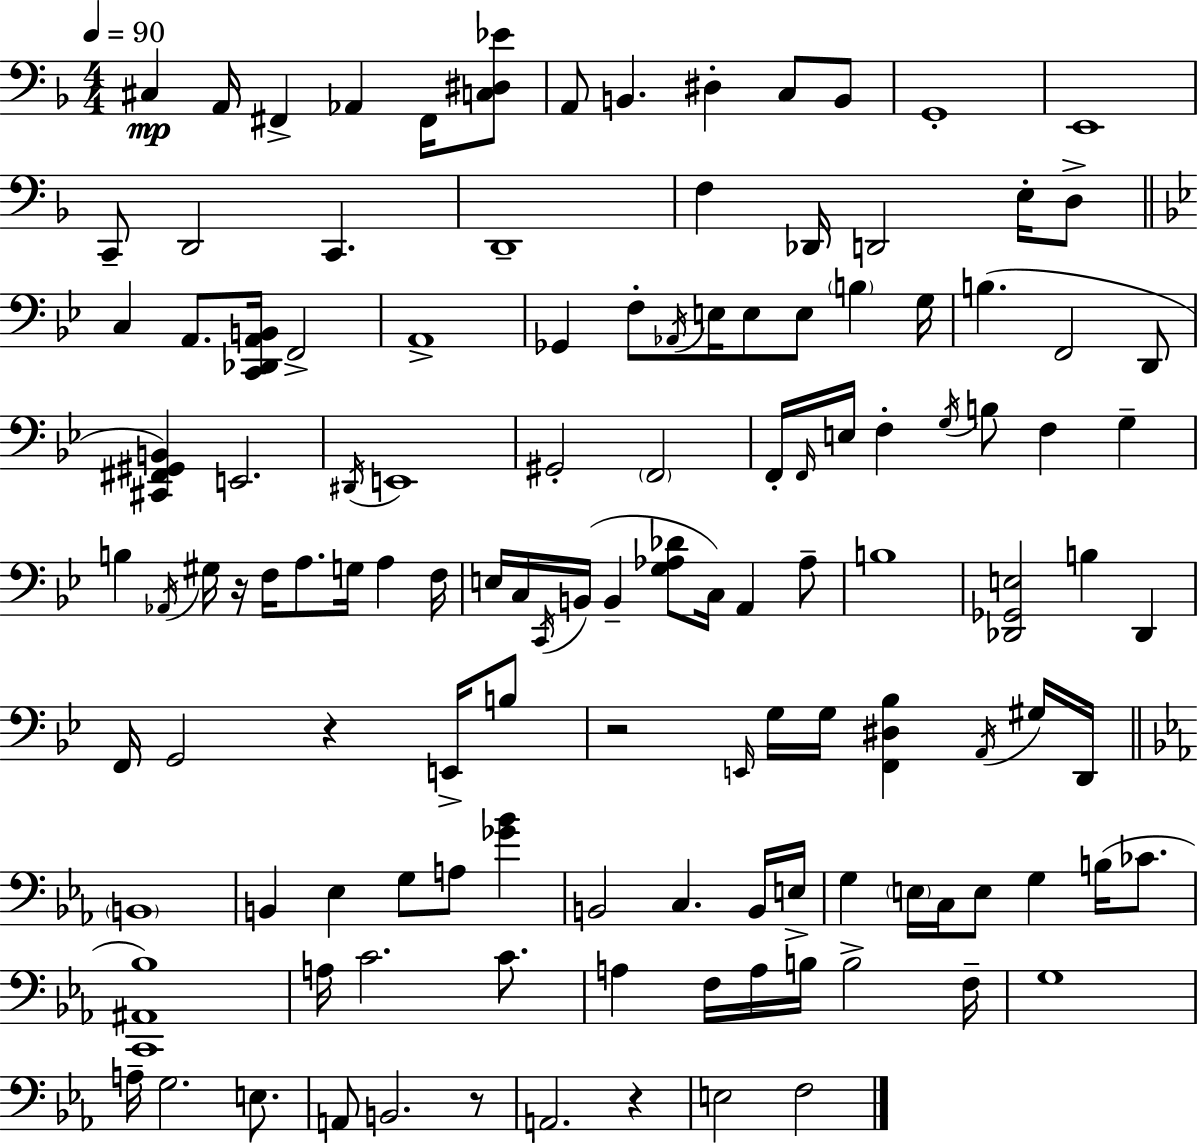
X:1
T:
M:4/4
L:1/8
Q:1/4=90
K:F clef=bass
!mp!^C,2 A,,/2 !accent!^F,,2 _A,,2 ^F,,/2 [=C,^D,_E] | A,, =B,,3 .^D,2 C, =B,, | .G,,8 | E,,8 |
!tenuto!C,, D,,4 C,,3 | !tenuto!D,,8 | F,2 _D,,/2 =D,,4 .E,/2 !accent!=D, ||
K:Bb clef=bass
C,2 A,,3/2 [C,,_D,,A,,=B,,]/2 !accent!F,,4 | !accent!A,,8 | _G,,2 .F, {/_A,,/2} =E,/2 =E, =E, =B,2 =G,/2 | (=B,3 F,,4 D,, |
[^C,,^F,,^G,,=B,,]2) =E,,6 | {/^D,,/2} =E,,8 | .^G,,4 F,,4 | .F,,/2 {F,,/2} =E,/2 .F,2 {/G,/2} =B, F,2 !tenuto!G,2 |
=B,2 {/_A,,/2} ^G,/2 z/2 F,/2 =A,3/2 =G,/2 =A,2 F,/2 | =E,/2 C,/2 {/C,,/2} (=B,,/2 !tenuto!=B,,2 [G,_A,_D] C,/2) =A,,2 !tenuto!_A, | =B,8 | [_D,,_G,,=E,]4 =B,2 _D,,2 |
F,,/2 G,,4 z2 !accent!=E,,/2 =B, | z4 {=E,,/2} G,/2 G,/2 [F,,^D,B,]2 {/A,,/2} ^G,/2 =D,,/2 ||
K:Eb clef=bass
=B,,8 | =B,,2 E,2 G, =A, [_G_B]2 | =B,,4 C,3 =B,,/2 !accent!=E,/2 | G,2 =E,/2 C,/2 =E, G,2 (=B,/2 _C3/2 |
[C,,^A,,B,]8) | =A,/2 C6 C3/2 | =A,2 F,/2 =A,/2 =B,/2 !accent!=B,4 !tenuto!F,/2 | G,8 |
!tenuto!=A,/2 G,6 =E,3/2 | =A,, =B,,6 z | =A,,6 z2 | =E,4 F,4 |]